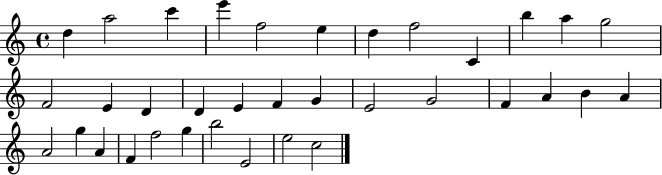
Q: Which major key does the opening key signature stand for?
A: C major